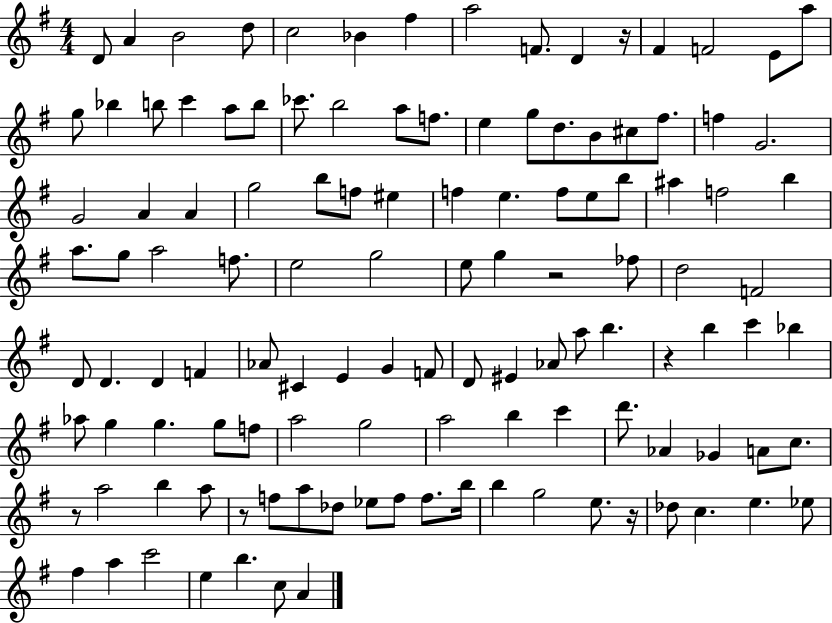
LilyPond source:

{
  \clef treble
  \numericTimeSignature
  \time 4/4
  \key g \major
  d'8 a'4 b'2 d''8 | c''2 bes'4 fis''4 | a''2 f'8. d'4 r16 | fis'4 f'2 e'8 a''8 | \break g''8 bes''4 b''8 c'''4 a''8 b''8 | ces'''8. b''2 a''8 f''8. | e''4 g''8 d''8. b'8 cis''8 fis''8. | f''4 g'2. | \break g'2 a'4 a'4 | g''2 b''8 f''8 eis''4 | f''4 e''4. f''8 e''8 b''8 | ais''4 f''2 b''4 | \break a''8. g''8 a''2 f''8. | e''2 g''2 | e''8 g''4 r2 fes''8 | d''2 f'2 | \break d'8 d'4. d'4 f'4 | aes'8 cis'4 e'4 g'4 f'8 | d'8 eis'4 aes'8 a''8 b''4. | r4 b''4 c'''4 bes''4 | \break aes''8 g''4 g''4. g''8 f''8 | a''2 g''2 | a''2 b''4 c'''4 | d'''8. aes'4 ges'4 a'8 c''8. | \break r8 a''2 b''4 a''8 | r8 f''8 a''8 des''8 ees''8 f''8 f''8. b''16 | b''4 g''2 e''8. r16 | des''8 c''4. e''4. ees''8 | \break fis''4 a''4 c'''2 | e''4 b''4. c''8 a'4 | \bar "|."
}